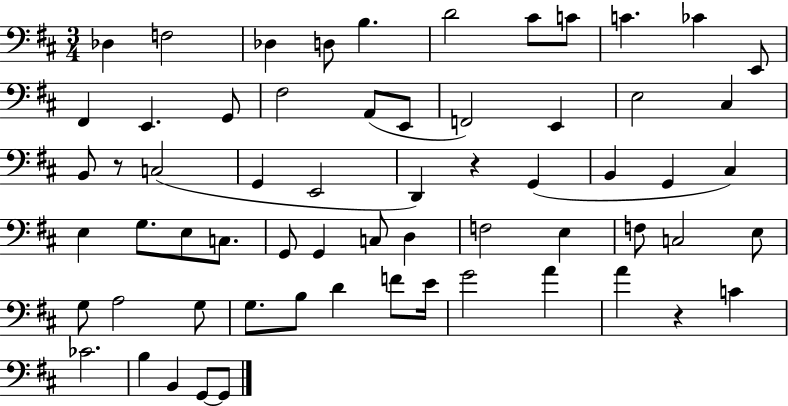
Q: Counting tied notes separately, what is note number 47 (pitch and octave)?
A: G3